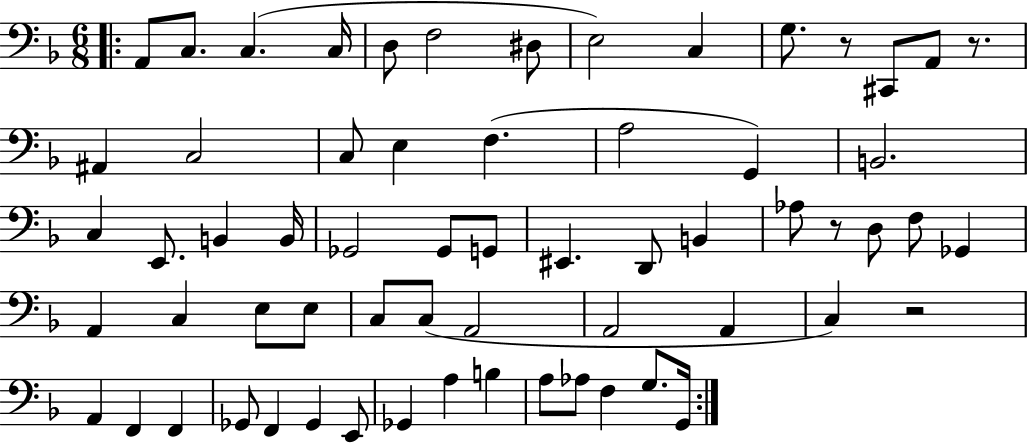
{
  \clef bass
  \numericTimeSignature
  \time 6/8
  \key f \major
  \repeat volta 2 { \bar ".|:" a,8 c8. c4.( c16 | d8 f2 dis8 | e2) c4 | g8. r8 cis,8 a,8 r8. | \break ais,4 c2 | c8 e4 f4.( | a2 g,4) | b,2. | \break c4 e,8. b,4 b,16 | ges,2 ges,8 g,8 | eis,4. d,8 b,4 | aes8 r8 d8 f8 ges,4 | \break a,4 c4 e8 e8 | c8 c8( a,2 | a,2 a,4 | c4) r2 | \break a,4 f,4 f,4 | ges,8 f,4 ges,4 e,8 | ges,4 a4 b4 | a8 aes8 f4 g8. g,16 | \break }
}